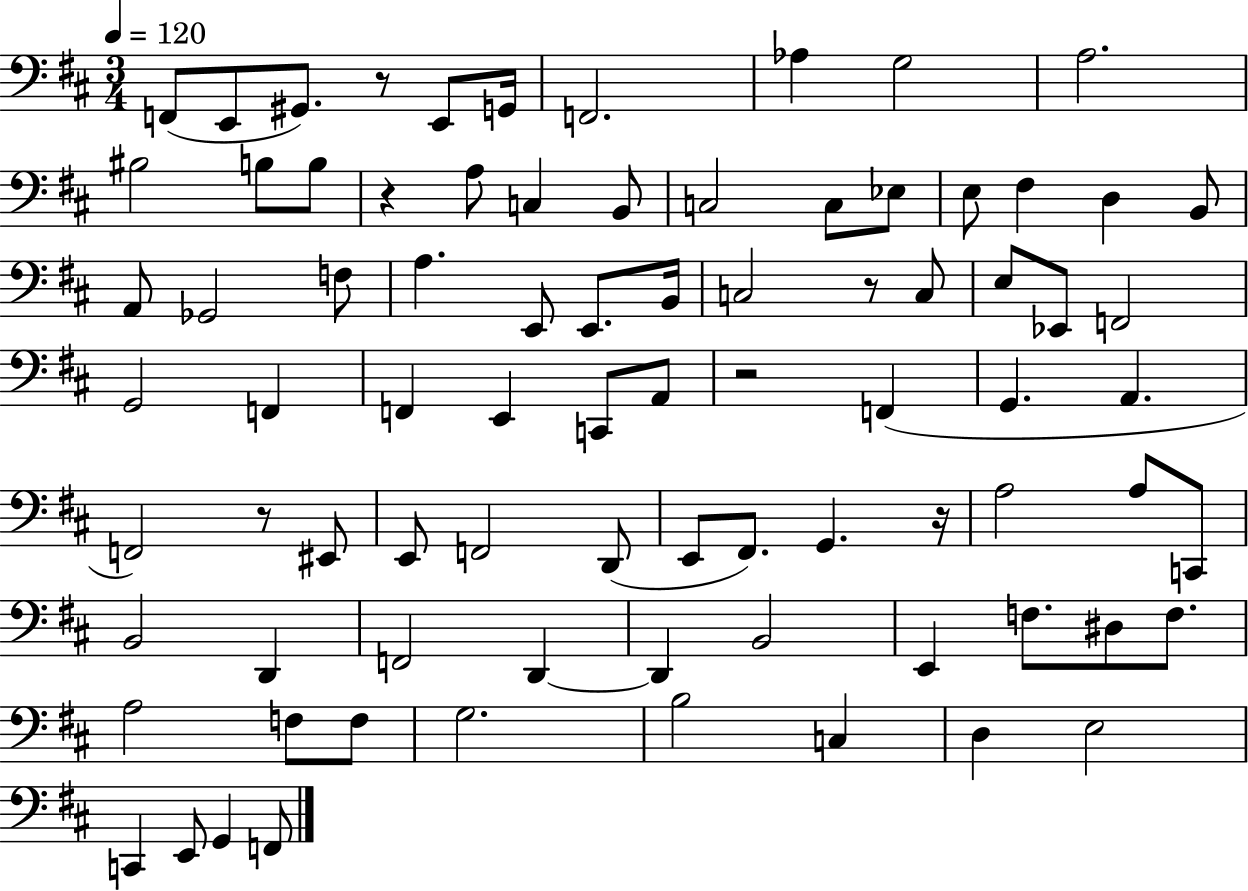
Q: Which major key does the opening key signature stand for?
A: D major